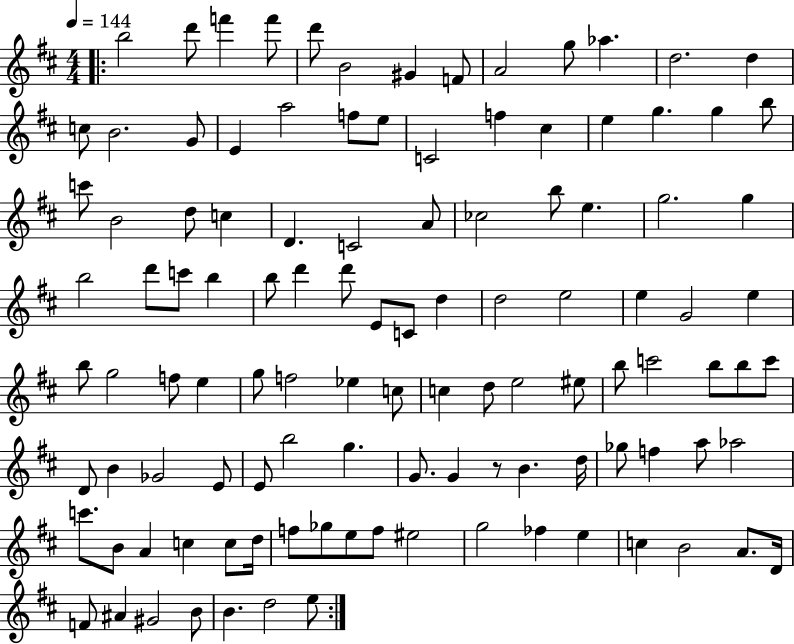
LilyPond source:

{
  \clef treble
  \numericTimeSignature
  \time 4/4
  \key d \major
  \tempo 4 = 144
  \repeat volta 2 { \bar ".|:" b''2 d'''8 f'''4 f'''8 | d'''8 b'2 gis'4 f'8 | a'2 g''8 aes''4. | d''2. d''4 | \break c''8 b'2. g'8 | e'4 a''2 f''8 e''8 | c'2 f''4 cis''4 | e''4 g''4. g''4 b''8 | \break c'''8 b'2 d''8 c''4 | d'4. c'2 a'8 | ces''2 b''8 e''4. | g''2. g''4 | \break b''2 d'''8 c'''8 b''4 | b''8 d'''4 d'''8 e'8 c'8 d''4 | d''2 e''2 | e''4 g'2 e''4 | \break b''8 g''2 f''8 e''4 | g''8 f''2 ees''4 c''8 | c''4 d''8 e''2 eis''8 | b''8 c'''2 b''8 b''8 c'''8 | \break d'8 b'4 ges'2 e'8 | e'8 b''2 g''4. | g'8. g'4 r8 b'4. d''16 | ges''8 f''4 a''8 aes''2 | \break c'''8. b'8 a'4 c''4 c''8 d''16 | f''8 ges''8 e''8 f''8 eis''2 | g''2 fes''4 e''4 | c''4 b'2 a'8. d'16 | \break f'8 ais'4 gis'2 b'8 | b'4. d''2 e''8 | }
}